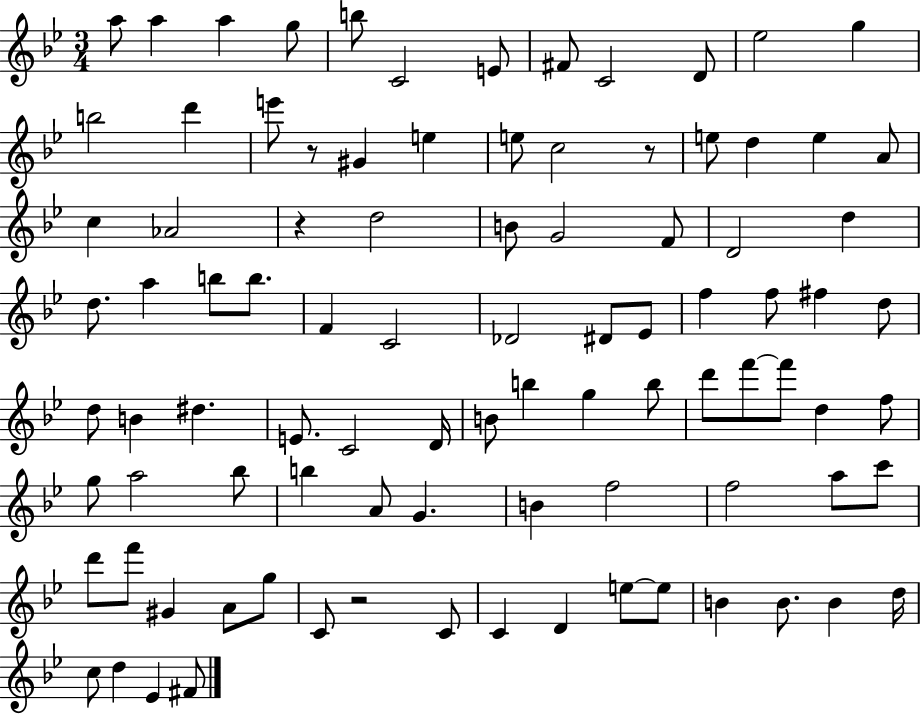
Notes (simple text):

A5/e A5/q A5/q G5/e B5/e C4/h E4/e F#4/e C4/h D4/e Eb5/h G5/q B5/h D6/q E6/e R/e G#4/q E5/q E5/e C5/h R/e E5/e D5/q E5/q A4/e C5/q Ab4/h R/q D5/h B4/e G4/h F4/e D4/h D5/q D5/e. A5/q B5/e B5/e. F4/q C4/h Db4/h D#4/e Eb4/e F5/q F5/e F#5/q D5/e D5/e B4/q D#5/q. E4/e. C4/h D4/s B4/e B5/q G5/q B5/e D6/e F6/e F6/e D5/q F5/e G5/e A5/h Bb5/e B5/q A4/e G4/q. B4/q F5/h F5/h A5/e C6/e D6/e F6/e G#4/q A4/e G5/e C4/e R/h C4/e C4/q D4/q E5/e E5/e B4/q B4/e. B4/q D5/s C5/e D5/q Eb4/q F#4/e